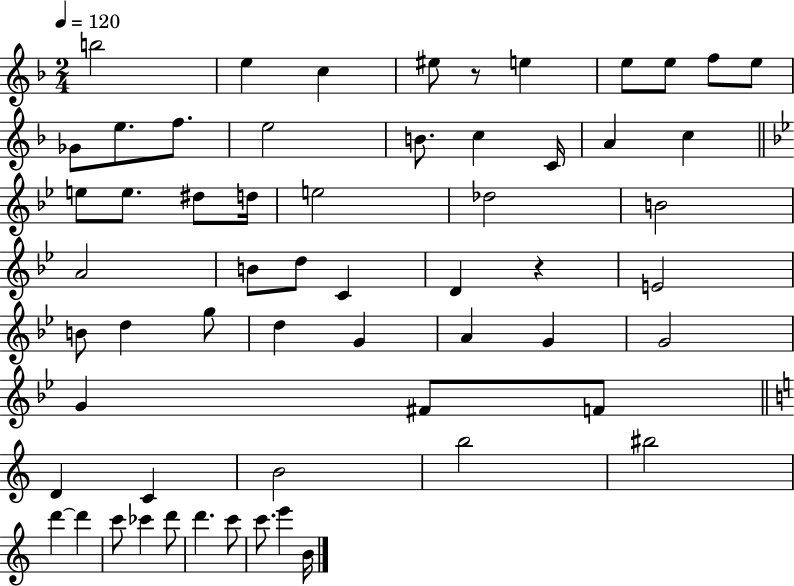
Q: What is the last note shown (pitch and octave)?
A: B4